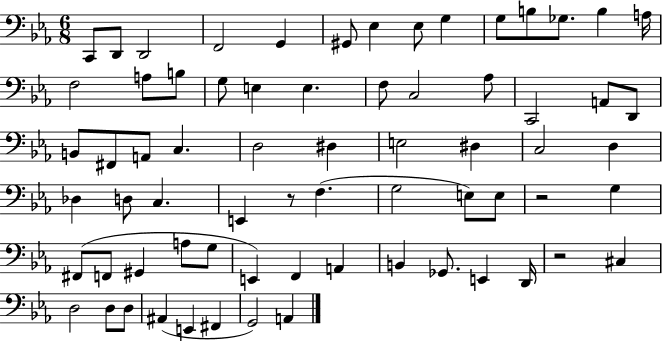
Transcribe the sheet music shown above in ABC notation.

X:1
T:
M:6/8
L:1/8
K:Eb clef=bass
C,, D,, D,,4 | F,,4 G,,2 | ^G,, E,2 E, =G,2 | G, =B, _G,3/2 =B,2 =A,/2 |
F,4 =A, =B, | G, =E,2 =E,3 | F, C,4 A, | C,,4 =A,, D,, |
=B,, ^F,, =A,, C,3 | D,4 ^D,2 | =E,4 ^D,2 | C,4 D,2 |
_D,2 =D, C,3 | =E,,2 z (F,3 | G,4 =E,) =E, | z4 G,2 |
(^F,, =F,, ^G,,2 =A, =G, | =E,,2) F,,2 =A,,2 | =B,,2 _G,,3/2 =E,,2 D,,/2 | z4 ^C,2 |
D,4 D, D, | (^A,,2 =E,,2 ^F,,2 | G,,4) =A,,2 |]